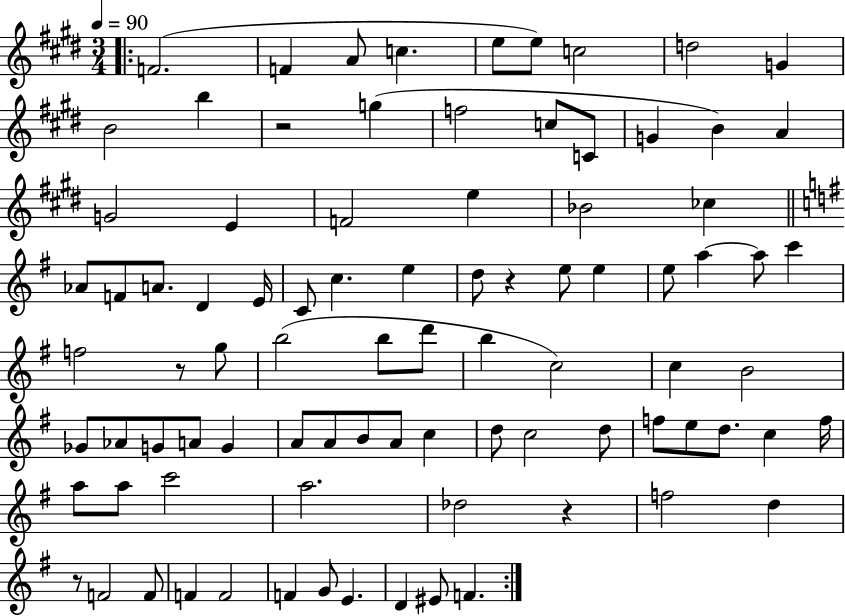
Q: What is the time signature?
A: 3/4